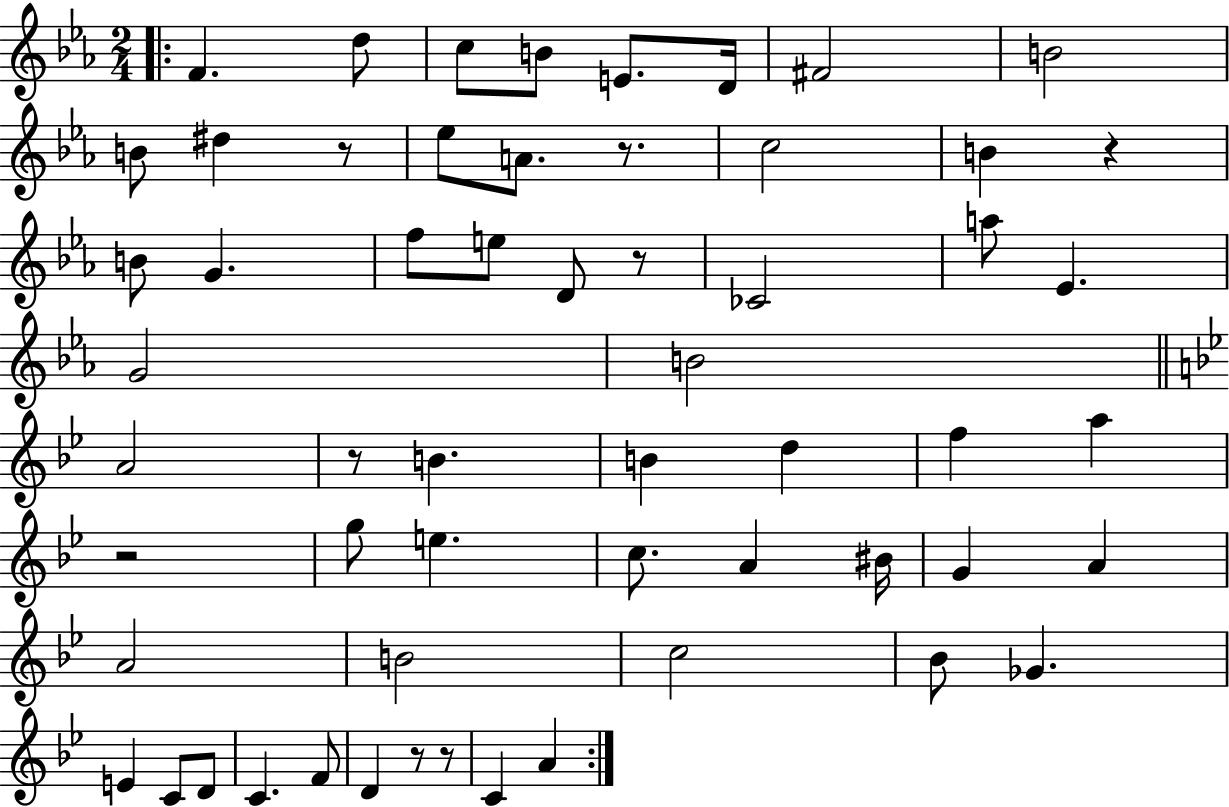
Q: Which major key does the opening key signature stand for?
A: Eb major